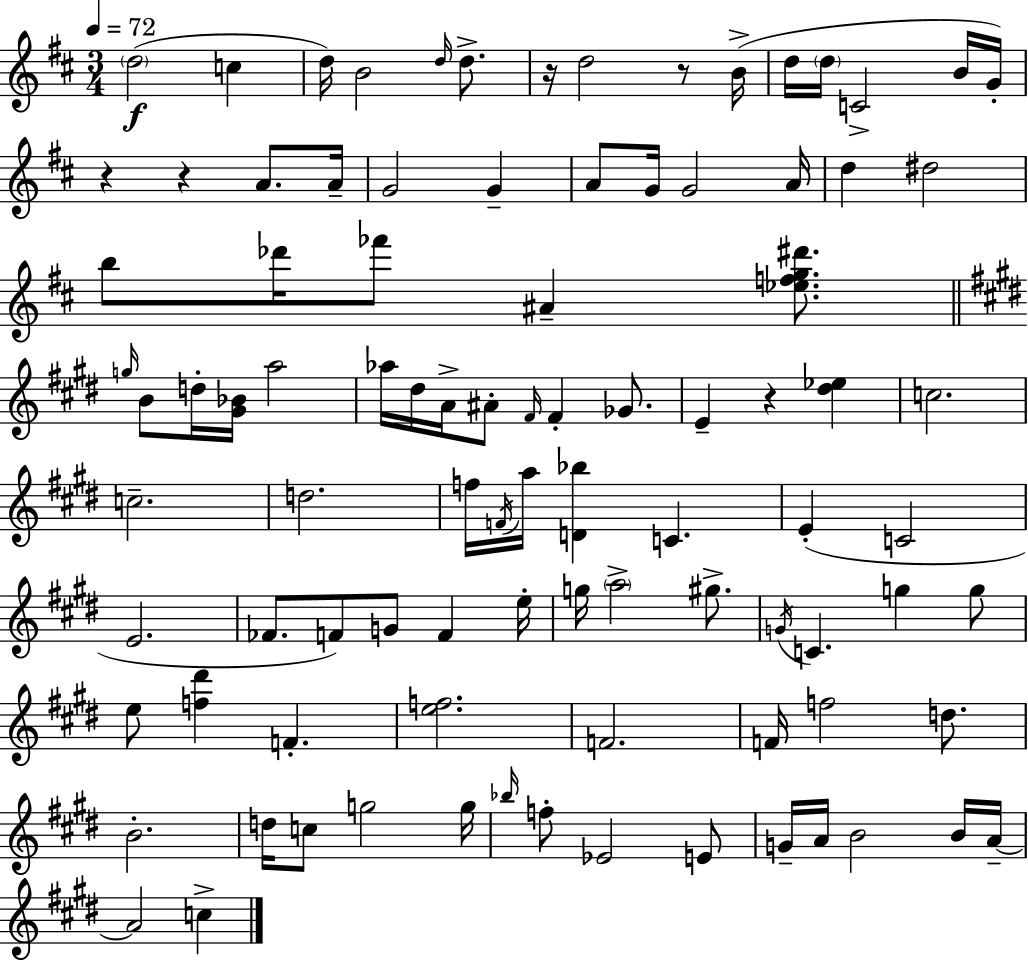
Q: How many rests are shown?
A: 5